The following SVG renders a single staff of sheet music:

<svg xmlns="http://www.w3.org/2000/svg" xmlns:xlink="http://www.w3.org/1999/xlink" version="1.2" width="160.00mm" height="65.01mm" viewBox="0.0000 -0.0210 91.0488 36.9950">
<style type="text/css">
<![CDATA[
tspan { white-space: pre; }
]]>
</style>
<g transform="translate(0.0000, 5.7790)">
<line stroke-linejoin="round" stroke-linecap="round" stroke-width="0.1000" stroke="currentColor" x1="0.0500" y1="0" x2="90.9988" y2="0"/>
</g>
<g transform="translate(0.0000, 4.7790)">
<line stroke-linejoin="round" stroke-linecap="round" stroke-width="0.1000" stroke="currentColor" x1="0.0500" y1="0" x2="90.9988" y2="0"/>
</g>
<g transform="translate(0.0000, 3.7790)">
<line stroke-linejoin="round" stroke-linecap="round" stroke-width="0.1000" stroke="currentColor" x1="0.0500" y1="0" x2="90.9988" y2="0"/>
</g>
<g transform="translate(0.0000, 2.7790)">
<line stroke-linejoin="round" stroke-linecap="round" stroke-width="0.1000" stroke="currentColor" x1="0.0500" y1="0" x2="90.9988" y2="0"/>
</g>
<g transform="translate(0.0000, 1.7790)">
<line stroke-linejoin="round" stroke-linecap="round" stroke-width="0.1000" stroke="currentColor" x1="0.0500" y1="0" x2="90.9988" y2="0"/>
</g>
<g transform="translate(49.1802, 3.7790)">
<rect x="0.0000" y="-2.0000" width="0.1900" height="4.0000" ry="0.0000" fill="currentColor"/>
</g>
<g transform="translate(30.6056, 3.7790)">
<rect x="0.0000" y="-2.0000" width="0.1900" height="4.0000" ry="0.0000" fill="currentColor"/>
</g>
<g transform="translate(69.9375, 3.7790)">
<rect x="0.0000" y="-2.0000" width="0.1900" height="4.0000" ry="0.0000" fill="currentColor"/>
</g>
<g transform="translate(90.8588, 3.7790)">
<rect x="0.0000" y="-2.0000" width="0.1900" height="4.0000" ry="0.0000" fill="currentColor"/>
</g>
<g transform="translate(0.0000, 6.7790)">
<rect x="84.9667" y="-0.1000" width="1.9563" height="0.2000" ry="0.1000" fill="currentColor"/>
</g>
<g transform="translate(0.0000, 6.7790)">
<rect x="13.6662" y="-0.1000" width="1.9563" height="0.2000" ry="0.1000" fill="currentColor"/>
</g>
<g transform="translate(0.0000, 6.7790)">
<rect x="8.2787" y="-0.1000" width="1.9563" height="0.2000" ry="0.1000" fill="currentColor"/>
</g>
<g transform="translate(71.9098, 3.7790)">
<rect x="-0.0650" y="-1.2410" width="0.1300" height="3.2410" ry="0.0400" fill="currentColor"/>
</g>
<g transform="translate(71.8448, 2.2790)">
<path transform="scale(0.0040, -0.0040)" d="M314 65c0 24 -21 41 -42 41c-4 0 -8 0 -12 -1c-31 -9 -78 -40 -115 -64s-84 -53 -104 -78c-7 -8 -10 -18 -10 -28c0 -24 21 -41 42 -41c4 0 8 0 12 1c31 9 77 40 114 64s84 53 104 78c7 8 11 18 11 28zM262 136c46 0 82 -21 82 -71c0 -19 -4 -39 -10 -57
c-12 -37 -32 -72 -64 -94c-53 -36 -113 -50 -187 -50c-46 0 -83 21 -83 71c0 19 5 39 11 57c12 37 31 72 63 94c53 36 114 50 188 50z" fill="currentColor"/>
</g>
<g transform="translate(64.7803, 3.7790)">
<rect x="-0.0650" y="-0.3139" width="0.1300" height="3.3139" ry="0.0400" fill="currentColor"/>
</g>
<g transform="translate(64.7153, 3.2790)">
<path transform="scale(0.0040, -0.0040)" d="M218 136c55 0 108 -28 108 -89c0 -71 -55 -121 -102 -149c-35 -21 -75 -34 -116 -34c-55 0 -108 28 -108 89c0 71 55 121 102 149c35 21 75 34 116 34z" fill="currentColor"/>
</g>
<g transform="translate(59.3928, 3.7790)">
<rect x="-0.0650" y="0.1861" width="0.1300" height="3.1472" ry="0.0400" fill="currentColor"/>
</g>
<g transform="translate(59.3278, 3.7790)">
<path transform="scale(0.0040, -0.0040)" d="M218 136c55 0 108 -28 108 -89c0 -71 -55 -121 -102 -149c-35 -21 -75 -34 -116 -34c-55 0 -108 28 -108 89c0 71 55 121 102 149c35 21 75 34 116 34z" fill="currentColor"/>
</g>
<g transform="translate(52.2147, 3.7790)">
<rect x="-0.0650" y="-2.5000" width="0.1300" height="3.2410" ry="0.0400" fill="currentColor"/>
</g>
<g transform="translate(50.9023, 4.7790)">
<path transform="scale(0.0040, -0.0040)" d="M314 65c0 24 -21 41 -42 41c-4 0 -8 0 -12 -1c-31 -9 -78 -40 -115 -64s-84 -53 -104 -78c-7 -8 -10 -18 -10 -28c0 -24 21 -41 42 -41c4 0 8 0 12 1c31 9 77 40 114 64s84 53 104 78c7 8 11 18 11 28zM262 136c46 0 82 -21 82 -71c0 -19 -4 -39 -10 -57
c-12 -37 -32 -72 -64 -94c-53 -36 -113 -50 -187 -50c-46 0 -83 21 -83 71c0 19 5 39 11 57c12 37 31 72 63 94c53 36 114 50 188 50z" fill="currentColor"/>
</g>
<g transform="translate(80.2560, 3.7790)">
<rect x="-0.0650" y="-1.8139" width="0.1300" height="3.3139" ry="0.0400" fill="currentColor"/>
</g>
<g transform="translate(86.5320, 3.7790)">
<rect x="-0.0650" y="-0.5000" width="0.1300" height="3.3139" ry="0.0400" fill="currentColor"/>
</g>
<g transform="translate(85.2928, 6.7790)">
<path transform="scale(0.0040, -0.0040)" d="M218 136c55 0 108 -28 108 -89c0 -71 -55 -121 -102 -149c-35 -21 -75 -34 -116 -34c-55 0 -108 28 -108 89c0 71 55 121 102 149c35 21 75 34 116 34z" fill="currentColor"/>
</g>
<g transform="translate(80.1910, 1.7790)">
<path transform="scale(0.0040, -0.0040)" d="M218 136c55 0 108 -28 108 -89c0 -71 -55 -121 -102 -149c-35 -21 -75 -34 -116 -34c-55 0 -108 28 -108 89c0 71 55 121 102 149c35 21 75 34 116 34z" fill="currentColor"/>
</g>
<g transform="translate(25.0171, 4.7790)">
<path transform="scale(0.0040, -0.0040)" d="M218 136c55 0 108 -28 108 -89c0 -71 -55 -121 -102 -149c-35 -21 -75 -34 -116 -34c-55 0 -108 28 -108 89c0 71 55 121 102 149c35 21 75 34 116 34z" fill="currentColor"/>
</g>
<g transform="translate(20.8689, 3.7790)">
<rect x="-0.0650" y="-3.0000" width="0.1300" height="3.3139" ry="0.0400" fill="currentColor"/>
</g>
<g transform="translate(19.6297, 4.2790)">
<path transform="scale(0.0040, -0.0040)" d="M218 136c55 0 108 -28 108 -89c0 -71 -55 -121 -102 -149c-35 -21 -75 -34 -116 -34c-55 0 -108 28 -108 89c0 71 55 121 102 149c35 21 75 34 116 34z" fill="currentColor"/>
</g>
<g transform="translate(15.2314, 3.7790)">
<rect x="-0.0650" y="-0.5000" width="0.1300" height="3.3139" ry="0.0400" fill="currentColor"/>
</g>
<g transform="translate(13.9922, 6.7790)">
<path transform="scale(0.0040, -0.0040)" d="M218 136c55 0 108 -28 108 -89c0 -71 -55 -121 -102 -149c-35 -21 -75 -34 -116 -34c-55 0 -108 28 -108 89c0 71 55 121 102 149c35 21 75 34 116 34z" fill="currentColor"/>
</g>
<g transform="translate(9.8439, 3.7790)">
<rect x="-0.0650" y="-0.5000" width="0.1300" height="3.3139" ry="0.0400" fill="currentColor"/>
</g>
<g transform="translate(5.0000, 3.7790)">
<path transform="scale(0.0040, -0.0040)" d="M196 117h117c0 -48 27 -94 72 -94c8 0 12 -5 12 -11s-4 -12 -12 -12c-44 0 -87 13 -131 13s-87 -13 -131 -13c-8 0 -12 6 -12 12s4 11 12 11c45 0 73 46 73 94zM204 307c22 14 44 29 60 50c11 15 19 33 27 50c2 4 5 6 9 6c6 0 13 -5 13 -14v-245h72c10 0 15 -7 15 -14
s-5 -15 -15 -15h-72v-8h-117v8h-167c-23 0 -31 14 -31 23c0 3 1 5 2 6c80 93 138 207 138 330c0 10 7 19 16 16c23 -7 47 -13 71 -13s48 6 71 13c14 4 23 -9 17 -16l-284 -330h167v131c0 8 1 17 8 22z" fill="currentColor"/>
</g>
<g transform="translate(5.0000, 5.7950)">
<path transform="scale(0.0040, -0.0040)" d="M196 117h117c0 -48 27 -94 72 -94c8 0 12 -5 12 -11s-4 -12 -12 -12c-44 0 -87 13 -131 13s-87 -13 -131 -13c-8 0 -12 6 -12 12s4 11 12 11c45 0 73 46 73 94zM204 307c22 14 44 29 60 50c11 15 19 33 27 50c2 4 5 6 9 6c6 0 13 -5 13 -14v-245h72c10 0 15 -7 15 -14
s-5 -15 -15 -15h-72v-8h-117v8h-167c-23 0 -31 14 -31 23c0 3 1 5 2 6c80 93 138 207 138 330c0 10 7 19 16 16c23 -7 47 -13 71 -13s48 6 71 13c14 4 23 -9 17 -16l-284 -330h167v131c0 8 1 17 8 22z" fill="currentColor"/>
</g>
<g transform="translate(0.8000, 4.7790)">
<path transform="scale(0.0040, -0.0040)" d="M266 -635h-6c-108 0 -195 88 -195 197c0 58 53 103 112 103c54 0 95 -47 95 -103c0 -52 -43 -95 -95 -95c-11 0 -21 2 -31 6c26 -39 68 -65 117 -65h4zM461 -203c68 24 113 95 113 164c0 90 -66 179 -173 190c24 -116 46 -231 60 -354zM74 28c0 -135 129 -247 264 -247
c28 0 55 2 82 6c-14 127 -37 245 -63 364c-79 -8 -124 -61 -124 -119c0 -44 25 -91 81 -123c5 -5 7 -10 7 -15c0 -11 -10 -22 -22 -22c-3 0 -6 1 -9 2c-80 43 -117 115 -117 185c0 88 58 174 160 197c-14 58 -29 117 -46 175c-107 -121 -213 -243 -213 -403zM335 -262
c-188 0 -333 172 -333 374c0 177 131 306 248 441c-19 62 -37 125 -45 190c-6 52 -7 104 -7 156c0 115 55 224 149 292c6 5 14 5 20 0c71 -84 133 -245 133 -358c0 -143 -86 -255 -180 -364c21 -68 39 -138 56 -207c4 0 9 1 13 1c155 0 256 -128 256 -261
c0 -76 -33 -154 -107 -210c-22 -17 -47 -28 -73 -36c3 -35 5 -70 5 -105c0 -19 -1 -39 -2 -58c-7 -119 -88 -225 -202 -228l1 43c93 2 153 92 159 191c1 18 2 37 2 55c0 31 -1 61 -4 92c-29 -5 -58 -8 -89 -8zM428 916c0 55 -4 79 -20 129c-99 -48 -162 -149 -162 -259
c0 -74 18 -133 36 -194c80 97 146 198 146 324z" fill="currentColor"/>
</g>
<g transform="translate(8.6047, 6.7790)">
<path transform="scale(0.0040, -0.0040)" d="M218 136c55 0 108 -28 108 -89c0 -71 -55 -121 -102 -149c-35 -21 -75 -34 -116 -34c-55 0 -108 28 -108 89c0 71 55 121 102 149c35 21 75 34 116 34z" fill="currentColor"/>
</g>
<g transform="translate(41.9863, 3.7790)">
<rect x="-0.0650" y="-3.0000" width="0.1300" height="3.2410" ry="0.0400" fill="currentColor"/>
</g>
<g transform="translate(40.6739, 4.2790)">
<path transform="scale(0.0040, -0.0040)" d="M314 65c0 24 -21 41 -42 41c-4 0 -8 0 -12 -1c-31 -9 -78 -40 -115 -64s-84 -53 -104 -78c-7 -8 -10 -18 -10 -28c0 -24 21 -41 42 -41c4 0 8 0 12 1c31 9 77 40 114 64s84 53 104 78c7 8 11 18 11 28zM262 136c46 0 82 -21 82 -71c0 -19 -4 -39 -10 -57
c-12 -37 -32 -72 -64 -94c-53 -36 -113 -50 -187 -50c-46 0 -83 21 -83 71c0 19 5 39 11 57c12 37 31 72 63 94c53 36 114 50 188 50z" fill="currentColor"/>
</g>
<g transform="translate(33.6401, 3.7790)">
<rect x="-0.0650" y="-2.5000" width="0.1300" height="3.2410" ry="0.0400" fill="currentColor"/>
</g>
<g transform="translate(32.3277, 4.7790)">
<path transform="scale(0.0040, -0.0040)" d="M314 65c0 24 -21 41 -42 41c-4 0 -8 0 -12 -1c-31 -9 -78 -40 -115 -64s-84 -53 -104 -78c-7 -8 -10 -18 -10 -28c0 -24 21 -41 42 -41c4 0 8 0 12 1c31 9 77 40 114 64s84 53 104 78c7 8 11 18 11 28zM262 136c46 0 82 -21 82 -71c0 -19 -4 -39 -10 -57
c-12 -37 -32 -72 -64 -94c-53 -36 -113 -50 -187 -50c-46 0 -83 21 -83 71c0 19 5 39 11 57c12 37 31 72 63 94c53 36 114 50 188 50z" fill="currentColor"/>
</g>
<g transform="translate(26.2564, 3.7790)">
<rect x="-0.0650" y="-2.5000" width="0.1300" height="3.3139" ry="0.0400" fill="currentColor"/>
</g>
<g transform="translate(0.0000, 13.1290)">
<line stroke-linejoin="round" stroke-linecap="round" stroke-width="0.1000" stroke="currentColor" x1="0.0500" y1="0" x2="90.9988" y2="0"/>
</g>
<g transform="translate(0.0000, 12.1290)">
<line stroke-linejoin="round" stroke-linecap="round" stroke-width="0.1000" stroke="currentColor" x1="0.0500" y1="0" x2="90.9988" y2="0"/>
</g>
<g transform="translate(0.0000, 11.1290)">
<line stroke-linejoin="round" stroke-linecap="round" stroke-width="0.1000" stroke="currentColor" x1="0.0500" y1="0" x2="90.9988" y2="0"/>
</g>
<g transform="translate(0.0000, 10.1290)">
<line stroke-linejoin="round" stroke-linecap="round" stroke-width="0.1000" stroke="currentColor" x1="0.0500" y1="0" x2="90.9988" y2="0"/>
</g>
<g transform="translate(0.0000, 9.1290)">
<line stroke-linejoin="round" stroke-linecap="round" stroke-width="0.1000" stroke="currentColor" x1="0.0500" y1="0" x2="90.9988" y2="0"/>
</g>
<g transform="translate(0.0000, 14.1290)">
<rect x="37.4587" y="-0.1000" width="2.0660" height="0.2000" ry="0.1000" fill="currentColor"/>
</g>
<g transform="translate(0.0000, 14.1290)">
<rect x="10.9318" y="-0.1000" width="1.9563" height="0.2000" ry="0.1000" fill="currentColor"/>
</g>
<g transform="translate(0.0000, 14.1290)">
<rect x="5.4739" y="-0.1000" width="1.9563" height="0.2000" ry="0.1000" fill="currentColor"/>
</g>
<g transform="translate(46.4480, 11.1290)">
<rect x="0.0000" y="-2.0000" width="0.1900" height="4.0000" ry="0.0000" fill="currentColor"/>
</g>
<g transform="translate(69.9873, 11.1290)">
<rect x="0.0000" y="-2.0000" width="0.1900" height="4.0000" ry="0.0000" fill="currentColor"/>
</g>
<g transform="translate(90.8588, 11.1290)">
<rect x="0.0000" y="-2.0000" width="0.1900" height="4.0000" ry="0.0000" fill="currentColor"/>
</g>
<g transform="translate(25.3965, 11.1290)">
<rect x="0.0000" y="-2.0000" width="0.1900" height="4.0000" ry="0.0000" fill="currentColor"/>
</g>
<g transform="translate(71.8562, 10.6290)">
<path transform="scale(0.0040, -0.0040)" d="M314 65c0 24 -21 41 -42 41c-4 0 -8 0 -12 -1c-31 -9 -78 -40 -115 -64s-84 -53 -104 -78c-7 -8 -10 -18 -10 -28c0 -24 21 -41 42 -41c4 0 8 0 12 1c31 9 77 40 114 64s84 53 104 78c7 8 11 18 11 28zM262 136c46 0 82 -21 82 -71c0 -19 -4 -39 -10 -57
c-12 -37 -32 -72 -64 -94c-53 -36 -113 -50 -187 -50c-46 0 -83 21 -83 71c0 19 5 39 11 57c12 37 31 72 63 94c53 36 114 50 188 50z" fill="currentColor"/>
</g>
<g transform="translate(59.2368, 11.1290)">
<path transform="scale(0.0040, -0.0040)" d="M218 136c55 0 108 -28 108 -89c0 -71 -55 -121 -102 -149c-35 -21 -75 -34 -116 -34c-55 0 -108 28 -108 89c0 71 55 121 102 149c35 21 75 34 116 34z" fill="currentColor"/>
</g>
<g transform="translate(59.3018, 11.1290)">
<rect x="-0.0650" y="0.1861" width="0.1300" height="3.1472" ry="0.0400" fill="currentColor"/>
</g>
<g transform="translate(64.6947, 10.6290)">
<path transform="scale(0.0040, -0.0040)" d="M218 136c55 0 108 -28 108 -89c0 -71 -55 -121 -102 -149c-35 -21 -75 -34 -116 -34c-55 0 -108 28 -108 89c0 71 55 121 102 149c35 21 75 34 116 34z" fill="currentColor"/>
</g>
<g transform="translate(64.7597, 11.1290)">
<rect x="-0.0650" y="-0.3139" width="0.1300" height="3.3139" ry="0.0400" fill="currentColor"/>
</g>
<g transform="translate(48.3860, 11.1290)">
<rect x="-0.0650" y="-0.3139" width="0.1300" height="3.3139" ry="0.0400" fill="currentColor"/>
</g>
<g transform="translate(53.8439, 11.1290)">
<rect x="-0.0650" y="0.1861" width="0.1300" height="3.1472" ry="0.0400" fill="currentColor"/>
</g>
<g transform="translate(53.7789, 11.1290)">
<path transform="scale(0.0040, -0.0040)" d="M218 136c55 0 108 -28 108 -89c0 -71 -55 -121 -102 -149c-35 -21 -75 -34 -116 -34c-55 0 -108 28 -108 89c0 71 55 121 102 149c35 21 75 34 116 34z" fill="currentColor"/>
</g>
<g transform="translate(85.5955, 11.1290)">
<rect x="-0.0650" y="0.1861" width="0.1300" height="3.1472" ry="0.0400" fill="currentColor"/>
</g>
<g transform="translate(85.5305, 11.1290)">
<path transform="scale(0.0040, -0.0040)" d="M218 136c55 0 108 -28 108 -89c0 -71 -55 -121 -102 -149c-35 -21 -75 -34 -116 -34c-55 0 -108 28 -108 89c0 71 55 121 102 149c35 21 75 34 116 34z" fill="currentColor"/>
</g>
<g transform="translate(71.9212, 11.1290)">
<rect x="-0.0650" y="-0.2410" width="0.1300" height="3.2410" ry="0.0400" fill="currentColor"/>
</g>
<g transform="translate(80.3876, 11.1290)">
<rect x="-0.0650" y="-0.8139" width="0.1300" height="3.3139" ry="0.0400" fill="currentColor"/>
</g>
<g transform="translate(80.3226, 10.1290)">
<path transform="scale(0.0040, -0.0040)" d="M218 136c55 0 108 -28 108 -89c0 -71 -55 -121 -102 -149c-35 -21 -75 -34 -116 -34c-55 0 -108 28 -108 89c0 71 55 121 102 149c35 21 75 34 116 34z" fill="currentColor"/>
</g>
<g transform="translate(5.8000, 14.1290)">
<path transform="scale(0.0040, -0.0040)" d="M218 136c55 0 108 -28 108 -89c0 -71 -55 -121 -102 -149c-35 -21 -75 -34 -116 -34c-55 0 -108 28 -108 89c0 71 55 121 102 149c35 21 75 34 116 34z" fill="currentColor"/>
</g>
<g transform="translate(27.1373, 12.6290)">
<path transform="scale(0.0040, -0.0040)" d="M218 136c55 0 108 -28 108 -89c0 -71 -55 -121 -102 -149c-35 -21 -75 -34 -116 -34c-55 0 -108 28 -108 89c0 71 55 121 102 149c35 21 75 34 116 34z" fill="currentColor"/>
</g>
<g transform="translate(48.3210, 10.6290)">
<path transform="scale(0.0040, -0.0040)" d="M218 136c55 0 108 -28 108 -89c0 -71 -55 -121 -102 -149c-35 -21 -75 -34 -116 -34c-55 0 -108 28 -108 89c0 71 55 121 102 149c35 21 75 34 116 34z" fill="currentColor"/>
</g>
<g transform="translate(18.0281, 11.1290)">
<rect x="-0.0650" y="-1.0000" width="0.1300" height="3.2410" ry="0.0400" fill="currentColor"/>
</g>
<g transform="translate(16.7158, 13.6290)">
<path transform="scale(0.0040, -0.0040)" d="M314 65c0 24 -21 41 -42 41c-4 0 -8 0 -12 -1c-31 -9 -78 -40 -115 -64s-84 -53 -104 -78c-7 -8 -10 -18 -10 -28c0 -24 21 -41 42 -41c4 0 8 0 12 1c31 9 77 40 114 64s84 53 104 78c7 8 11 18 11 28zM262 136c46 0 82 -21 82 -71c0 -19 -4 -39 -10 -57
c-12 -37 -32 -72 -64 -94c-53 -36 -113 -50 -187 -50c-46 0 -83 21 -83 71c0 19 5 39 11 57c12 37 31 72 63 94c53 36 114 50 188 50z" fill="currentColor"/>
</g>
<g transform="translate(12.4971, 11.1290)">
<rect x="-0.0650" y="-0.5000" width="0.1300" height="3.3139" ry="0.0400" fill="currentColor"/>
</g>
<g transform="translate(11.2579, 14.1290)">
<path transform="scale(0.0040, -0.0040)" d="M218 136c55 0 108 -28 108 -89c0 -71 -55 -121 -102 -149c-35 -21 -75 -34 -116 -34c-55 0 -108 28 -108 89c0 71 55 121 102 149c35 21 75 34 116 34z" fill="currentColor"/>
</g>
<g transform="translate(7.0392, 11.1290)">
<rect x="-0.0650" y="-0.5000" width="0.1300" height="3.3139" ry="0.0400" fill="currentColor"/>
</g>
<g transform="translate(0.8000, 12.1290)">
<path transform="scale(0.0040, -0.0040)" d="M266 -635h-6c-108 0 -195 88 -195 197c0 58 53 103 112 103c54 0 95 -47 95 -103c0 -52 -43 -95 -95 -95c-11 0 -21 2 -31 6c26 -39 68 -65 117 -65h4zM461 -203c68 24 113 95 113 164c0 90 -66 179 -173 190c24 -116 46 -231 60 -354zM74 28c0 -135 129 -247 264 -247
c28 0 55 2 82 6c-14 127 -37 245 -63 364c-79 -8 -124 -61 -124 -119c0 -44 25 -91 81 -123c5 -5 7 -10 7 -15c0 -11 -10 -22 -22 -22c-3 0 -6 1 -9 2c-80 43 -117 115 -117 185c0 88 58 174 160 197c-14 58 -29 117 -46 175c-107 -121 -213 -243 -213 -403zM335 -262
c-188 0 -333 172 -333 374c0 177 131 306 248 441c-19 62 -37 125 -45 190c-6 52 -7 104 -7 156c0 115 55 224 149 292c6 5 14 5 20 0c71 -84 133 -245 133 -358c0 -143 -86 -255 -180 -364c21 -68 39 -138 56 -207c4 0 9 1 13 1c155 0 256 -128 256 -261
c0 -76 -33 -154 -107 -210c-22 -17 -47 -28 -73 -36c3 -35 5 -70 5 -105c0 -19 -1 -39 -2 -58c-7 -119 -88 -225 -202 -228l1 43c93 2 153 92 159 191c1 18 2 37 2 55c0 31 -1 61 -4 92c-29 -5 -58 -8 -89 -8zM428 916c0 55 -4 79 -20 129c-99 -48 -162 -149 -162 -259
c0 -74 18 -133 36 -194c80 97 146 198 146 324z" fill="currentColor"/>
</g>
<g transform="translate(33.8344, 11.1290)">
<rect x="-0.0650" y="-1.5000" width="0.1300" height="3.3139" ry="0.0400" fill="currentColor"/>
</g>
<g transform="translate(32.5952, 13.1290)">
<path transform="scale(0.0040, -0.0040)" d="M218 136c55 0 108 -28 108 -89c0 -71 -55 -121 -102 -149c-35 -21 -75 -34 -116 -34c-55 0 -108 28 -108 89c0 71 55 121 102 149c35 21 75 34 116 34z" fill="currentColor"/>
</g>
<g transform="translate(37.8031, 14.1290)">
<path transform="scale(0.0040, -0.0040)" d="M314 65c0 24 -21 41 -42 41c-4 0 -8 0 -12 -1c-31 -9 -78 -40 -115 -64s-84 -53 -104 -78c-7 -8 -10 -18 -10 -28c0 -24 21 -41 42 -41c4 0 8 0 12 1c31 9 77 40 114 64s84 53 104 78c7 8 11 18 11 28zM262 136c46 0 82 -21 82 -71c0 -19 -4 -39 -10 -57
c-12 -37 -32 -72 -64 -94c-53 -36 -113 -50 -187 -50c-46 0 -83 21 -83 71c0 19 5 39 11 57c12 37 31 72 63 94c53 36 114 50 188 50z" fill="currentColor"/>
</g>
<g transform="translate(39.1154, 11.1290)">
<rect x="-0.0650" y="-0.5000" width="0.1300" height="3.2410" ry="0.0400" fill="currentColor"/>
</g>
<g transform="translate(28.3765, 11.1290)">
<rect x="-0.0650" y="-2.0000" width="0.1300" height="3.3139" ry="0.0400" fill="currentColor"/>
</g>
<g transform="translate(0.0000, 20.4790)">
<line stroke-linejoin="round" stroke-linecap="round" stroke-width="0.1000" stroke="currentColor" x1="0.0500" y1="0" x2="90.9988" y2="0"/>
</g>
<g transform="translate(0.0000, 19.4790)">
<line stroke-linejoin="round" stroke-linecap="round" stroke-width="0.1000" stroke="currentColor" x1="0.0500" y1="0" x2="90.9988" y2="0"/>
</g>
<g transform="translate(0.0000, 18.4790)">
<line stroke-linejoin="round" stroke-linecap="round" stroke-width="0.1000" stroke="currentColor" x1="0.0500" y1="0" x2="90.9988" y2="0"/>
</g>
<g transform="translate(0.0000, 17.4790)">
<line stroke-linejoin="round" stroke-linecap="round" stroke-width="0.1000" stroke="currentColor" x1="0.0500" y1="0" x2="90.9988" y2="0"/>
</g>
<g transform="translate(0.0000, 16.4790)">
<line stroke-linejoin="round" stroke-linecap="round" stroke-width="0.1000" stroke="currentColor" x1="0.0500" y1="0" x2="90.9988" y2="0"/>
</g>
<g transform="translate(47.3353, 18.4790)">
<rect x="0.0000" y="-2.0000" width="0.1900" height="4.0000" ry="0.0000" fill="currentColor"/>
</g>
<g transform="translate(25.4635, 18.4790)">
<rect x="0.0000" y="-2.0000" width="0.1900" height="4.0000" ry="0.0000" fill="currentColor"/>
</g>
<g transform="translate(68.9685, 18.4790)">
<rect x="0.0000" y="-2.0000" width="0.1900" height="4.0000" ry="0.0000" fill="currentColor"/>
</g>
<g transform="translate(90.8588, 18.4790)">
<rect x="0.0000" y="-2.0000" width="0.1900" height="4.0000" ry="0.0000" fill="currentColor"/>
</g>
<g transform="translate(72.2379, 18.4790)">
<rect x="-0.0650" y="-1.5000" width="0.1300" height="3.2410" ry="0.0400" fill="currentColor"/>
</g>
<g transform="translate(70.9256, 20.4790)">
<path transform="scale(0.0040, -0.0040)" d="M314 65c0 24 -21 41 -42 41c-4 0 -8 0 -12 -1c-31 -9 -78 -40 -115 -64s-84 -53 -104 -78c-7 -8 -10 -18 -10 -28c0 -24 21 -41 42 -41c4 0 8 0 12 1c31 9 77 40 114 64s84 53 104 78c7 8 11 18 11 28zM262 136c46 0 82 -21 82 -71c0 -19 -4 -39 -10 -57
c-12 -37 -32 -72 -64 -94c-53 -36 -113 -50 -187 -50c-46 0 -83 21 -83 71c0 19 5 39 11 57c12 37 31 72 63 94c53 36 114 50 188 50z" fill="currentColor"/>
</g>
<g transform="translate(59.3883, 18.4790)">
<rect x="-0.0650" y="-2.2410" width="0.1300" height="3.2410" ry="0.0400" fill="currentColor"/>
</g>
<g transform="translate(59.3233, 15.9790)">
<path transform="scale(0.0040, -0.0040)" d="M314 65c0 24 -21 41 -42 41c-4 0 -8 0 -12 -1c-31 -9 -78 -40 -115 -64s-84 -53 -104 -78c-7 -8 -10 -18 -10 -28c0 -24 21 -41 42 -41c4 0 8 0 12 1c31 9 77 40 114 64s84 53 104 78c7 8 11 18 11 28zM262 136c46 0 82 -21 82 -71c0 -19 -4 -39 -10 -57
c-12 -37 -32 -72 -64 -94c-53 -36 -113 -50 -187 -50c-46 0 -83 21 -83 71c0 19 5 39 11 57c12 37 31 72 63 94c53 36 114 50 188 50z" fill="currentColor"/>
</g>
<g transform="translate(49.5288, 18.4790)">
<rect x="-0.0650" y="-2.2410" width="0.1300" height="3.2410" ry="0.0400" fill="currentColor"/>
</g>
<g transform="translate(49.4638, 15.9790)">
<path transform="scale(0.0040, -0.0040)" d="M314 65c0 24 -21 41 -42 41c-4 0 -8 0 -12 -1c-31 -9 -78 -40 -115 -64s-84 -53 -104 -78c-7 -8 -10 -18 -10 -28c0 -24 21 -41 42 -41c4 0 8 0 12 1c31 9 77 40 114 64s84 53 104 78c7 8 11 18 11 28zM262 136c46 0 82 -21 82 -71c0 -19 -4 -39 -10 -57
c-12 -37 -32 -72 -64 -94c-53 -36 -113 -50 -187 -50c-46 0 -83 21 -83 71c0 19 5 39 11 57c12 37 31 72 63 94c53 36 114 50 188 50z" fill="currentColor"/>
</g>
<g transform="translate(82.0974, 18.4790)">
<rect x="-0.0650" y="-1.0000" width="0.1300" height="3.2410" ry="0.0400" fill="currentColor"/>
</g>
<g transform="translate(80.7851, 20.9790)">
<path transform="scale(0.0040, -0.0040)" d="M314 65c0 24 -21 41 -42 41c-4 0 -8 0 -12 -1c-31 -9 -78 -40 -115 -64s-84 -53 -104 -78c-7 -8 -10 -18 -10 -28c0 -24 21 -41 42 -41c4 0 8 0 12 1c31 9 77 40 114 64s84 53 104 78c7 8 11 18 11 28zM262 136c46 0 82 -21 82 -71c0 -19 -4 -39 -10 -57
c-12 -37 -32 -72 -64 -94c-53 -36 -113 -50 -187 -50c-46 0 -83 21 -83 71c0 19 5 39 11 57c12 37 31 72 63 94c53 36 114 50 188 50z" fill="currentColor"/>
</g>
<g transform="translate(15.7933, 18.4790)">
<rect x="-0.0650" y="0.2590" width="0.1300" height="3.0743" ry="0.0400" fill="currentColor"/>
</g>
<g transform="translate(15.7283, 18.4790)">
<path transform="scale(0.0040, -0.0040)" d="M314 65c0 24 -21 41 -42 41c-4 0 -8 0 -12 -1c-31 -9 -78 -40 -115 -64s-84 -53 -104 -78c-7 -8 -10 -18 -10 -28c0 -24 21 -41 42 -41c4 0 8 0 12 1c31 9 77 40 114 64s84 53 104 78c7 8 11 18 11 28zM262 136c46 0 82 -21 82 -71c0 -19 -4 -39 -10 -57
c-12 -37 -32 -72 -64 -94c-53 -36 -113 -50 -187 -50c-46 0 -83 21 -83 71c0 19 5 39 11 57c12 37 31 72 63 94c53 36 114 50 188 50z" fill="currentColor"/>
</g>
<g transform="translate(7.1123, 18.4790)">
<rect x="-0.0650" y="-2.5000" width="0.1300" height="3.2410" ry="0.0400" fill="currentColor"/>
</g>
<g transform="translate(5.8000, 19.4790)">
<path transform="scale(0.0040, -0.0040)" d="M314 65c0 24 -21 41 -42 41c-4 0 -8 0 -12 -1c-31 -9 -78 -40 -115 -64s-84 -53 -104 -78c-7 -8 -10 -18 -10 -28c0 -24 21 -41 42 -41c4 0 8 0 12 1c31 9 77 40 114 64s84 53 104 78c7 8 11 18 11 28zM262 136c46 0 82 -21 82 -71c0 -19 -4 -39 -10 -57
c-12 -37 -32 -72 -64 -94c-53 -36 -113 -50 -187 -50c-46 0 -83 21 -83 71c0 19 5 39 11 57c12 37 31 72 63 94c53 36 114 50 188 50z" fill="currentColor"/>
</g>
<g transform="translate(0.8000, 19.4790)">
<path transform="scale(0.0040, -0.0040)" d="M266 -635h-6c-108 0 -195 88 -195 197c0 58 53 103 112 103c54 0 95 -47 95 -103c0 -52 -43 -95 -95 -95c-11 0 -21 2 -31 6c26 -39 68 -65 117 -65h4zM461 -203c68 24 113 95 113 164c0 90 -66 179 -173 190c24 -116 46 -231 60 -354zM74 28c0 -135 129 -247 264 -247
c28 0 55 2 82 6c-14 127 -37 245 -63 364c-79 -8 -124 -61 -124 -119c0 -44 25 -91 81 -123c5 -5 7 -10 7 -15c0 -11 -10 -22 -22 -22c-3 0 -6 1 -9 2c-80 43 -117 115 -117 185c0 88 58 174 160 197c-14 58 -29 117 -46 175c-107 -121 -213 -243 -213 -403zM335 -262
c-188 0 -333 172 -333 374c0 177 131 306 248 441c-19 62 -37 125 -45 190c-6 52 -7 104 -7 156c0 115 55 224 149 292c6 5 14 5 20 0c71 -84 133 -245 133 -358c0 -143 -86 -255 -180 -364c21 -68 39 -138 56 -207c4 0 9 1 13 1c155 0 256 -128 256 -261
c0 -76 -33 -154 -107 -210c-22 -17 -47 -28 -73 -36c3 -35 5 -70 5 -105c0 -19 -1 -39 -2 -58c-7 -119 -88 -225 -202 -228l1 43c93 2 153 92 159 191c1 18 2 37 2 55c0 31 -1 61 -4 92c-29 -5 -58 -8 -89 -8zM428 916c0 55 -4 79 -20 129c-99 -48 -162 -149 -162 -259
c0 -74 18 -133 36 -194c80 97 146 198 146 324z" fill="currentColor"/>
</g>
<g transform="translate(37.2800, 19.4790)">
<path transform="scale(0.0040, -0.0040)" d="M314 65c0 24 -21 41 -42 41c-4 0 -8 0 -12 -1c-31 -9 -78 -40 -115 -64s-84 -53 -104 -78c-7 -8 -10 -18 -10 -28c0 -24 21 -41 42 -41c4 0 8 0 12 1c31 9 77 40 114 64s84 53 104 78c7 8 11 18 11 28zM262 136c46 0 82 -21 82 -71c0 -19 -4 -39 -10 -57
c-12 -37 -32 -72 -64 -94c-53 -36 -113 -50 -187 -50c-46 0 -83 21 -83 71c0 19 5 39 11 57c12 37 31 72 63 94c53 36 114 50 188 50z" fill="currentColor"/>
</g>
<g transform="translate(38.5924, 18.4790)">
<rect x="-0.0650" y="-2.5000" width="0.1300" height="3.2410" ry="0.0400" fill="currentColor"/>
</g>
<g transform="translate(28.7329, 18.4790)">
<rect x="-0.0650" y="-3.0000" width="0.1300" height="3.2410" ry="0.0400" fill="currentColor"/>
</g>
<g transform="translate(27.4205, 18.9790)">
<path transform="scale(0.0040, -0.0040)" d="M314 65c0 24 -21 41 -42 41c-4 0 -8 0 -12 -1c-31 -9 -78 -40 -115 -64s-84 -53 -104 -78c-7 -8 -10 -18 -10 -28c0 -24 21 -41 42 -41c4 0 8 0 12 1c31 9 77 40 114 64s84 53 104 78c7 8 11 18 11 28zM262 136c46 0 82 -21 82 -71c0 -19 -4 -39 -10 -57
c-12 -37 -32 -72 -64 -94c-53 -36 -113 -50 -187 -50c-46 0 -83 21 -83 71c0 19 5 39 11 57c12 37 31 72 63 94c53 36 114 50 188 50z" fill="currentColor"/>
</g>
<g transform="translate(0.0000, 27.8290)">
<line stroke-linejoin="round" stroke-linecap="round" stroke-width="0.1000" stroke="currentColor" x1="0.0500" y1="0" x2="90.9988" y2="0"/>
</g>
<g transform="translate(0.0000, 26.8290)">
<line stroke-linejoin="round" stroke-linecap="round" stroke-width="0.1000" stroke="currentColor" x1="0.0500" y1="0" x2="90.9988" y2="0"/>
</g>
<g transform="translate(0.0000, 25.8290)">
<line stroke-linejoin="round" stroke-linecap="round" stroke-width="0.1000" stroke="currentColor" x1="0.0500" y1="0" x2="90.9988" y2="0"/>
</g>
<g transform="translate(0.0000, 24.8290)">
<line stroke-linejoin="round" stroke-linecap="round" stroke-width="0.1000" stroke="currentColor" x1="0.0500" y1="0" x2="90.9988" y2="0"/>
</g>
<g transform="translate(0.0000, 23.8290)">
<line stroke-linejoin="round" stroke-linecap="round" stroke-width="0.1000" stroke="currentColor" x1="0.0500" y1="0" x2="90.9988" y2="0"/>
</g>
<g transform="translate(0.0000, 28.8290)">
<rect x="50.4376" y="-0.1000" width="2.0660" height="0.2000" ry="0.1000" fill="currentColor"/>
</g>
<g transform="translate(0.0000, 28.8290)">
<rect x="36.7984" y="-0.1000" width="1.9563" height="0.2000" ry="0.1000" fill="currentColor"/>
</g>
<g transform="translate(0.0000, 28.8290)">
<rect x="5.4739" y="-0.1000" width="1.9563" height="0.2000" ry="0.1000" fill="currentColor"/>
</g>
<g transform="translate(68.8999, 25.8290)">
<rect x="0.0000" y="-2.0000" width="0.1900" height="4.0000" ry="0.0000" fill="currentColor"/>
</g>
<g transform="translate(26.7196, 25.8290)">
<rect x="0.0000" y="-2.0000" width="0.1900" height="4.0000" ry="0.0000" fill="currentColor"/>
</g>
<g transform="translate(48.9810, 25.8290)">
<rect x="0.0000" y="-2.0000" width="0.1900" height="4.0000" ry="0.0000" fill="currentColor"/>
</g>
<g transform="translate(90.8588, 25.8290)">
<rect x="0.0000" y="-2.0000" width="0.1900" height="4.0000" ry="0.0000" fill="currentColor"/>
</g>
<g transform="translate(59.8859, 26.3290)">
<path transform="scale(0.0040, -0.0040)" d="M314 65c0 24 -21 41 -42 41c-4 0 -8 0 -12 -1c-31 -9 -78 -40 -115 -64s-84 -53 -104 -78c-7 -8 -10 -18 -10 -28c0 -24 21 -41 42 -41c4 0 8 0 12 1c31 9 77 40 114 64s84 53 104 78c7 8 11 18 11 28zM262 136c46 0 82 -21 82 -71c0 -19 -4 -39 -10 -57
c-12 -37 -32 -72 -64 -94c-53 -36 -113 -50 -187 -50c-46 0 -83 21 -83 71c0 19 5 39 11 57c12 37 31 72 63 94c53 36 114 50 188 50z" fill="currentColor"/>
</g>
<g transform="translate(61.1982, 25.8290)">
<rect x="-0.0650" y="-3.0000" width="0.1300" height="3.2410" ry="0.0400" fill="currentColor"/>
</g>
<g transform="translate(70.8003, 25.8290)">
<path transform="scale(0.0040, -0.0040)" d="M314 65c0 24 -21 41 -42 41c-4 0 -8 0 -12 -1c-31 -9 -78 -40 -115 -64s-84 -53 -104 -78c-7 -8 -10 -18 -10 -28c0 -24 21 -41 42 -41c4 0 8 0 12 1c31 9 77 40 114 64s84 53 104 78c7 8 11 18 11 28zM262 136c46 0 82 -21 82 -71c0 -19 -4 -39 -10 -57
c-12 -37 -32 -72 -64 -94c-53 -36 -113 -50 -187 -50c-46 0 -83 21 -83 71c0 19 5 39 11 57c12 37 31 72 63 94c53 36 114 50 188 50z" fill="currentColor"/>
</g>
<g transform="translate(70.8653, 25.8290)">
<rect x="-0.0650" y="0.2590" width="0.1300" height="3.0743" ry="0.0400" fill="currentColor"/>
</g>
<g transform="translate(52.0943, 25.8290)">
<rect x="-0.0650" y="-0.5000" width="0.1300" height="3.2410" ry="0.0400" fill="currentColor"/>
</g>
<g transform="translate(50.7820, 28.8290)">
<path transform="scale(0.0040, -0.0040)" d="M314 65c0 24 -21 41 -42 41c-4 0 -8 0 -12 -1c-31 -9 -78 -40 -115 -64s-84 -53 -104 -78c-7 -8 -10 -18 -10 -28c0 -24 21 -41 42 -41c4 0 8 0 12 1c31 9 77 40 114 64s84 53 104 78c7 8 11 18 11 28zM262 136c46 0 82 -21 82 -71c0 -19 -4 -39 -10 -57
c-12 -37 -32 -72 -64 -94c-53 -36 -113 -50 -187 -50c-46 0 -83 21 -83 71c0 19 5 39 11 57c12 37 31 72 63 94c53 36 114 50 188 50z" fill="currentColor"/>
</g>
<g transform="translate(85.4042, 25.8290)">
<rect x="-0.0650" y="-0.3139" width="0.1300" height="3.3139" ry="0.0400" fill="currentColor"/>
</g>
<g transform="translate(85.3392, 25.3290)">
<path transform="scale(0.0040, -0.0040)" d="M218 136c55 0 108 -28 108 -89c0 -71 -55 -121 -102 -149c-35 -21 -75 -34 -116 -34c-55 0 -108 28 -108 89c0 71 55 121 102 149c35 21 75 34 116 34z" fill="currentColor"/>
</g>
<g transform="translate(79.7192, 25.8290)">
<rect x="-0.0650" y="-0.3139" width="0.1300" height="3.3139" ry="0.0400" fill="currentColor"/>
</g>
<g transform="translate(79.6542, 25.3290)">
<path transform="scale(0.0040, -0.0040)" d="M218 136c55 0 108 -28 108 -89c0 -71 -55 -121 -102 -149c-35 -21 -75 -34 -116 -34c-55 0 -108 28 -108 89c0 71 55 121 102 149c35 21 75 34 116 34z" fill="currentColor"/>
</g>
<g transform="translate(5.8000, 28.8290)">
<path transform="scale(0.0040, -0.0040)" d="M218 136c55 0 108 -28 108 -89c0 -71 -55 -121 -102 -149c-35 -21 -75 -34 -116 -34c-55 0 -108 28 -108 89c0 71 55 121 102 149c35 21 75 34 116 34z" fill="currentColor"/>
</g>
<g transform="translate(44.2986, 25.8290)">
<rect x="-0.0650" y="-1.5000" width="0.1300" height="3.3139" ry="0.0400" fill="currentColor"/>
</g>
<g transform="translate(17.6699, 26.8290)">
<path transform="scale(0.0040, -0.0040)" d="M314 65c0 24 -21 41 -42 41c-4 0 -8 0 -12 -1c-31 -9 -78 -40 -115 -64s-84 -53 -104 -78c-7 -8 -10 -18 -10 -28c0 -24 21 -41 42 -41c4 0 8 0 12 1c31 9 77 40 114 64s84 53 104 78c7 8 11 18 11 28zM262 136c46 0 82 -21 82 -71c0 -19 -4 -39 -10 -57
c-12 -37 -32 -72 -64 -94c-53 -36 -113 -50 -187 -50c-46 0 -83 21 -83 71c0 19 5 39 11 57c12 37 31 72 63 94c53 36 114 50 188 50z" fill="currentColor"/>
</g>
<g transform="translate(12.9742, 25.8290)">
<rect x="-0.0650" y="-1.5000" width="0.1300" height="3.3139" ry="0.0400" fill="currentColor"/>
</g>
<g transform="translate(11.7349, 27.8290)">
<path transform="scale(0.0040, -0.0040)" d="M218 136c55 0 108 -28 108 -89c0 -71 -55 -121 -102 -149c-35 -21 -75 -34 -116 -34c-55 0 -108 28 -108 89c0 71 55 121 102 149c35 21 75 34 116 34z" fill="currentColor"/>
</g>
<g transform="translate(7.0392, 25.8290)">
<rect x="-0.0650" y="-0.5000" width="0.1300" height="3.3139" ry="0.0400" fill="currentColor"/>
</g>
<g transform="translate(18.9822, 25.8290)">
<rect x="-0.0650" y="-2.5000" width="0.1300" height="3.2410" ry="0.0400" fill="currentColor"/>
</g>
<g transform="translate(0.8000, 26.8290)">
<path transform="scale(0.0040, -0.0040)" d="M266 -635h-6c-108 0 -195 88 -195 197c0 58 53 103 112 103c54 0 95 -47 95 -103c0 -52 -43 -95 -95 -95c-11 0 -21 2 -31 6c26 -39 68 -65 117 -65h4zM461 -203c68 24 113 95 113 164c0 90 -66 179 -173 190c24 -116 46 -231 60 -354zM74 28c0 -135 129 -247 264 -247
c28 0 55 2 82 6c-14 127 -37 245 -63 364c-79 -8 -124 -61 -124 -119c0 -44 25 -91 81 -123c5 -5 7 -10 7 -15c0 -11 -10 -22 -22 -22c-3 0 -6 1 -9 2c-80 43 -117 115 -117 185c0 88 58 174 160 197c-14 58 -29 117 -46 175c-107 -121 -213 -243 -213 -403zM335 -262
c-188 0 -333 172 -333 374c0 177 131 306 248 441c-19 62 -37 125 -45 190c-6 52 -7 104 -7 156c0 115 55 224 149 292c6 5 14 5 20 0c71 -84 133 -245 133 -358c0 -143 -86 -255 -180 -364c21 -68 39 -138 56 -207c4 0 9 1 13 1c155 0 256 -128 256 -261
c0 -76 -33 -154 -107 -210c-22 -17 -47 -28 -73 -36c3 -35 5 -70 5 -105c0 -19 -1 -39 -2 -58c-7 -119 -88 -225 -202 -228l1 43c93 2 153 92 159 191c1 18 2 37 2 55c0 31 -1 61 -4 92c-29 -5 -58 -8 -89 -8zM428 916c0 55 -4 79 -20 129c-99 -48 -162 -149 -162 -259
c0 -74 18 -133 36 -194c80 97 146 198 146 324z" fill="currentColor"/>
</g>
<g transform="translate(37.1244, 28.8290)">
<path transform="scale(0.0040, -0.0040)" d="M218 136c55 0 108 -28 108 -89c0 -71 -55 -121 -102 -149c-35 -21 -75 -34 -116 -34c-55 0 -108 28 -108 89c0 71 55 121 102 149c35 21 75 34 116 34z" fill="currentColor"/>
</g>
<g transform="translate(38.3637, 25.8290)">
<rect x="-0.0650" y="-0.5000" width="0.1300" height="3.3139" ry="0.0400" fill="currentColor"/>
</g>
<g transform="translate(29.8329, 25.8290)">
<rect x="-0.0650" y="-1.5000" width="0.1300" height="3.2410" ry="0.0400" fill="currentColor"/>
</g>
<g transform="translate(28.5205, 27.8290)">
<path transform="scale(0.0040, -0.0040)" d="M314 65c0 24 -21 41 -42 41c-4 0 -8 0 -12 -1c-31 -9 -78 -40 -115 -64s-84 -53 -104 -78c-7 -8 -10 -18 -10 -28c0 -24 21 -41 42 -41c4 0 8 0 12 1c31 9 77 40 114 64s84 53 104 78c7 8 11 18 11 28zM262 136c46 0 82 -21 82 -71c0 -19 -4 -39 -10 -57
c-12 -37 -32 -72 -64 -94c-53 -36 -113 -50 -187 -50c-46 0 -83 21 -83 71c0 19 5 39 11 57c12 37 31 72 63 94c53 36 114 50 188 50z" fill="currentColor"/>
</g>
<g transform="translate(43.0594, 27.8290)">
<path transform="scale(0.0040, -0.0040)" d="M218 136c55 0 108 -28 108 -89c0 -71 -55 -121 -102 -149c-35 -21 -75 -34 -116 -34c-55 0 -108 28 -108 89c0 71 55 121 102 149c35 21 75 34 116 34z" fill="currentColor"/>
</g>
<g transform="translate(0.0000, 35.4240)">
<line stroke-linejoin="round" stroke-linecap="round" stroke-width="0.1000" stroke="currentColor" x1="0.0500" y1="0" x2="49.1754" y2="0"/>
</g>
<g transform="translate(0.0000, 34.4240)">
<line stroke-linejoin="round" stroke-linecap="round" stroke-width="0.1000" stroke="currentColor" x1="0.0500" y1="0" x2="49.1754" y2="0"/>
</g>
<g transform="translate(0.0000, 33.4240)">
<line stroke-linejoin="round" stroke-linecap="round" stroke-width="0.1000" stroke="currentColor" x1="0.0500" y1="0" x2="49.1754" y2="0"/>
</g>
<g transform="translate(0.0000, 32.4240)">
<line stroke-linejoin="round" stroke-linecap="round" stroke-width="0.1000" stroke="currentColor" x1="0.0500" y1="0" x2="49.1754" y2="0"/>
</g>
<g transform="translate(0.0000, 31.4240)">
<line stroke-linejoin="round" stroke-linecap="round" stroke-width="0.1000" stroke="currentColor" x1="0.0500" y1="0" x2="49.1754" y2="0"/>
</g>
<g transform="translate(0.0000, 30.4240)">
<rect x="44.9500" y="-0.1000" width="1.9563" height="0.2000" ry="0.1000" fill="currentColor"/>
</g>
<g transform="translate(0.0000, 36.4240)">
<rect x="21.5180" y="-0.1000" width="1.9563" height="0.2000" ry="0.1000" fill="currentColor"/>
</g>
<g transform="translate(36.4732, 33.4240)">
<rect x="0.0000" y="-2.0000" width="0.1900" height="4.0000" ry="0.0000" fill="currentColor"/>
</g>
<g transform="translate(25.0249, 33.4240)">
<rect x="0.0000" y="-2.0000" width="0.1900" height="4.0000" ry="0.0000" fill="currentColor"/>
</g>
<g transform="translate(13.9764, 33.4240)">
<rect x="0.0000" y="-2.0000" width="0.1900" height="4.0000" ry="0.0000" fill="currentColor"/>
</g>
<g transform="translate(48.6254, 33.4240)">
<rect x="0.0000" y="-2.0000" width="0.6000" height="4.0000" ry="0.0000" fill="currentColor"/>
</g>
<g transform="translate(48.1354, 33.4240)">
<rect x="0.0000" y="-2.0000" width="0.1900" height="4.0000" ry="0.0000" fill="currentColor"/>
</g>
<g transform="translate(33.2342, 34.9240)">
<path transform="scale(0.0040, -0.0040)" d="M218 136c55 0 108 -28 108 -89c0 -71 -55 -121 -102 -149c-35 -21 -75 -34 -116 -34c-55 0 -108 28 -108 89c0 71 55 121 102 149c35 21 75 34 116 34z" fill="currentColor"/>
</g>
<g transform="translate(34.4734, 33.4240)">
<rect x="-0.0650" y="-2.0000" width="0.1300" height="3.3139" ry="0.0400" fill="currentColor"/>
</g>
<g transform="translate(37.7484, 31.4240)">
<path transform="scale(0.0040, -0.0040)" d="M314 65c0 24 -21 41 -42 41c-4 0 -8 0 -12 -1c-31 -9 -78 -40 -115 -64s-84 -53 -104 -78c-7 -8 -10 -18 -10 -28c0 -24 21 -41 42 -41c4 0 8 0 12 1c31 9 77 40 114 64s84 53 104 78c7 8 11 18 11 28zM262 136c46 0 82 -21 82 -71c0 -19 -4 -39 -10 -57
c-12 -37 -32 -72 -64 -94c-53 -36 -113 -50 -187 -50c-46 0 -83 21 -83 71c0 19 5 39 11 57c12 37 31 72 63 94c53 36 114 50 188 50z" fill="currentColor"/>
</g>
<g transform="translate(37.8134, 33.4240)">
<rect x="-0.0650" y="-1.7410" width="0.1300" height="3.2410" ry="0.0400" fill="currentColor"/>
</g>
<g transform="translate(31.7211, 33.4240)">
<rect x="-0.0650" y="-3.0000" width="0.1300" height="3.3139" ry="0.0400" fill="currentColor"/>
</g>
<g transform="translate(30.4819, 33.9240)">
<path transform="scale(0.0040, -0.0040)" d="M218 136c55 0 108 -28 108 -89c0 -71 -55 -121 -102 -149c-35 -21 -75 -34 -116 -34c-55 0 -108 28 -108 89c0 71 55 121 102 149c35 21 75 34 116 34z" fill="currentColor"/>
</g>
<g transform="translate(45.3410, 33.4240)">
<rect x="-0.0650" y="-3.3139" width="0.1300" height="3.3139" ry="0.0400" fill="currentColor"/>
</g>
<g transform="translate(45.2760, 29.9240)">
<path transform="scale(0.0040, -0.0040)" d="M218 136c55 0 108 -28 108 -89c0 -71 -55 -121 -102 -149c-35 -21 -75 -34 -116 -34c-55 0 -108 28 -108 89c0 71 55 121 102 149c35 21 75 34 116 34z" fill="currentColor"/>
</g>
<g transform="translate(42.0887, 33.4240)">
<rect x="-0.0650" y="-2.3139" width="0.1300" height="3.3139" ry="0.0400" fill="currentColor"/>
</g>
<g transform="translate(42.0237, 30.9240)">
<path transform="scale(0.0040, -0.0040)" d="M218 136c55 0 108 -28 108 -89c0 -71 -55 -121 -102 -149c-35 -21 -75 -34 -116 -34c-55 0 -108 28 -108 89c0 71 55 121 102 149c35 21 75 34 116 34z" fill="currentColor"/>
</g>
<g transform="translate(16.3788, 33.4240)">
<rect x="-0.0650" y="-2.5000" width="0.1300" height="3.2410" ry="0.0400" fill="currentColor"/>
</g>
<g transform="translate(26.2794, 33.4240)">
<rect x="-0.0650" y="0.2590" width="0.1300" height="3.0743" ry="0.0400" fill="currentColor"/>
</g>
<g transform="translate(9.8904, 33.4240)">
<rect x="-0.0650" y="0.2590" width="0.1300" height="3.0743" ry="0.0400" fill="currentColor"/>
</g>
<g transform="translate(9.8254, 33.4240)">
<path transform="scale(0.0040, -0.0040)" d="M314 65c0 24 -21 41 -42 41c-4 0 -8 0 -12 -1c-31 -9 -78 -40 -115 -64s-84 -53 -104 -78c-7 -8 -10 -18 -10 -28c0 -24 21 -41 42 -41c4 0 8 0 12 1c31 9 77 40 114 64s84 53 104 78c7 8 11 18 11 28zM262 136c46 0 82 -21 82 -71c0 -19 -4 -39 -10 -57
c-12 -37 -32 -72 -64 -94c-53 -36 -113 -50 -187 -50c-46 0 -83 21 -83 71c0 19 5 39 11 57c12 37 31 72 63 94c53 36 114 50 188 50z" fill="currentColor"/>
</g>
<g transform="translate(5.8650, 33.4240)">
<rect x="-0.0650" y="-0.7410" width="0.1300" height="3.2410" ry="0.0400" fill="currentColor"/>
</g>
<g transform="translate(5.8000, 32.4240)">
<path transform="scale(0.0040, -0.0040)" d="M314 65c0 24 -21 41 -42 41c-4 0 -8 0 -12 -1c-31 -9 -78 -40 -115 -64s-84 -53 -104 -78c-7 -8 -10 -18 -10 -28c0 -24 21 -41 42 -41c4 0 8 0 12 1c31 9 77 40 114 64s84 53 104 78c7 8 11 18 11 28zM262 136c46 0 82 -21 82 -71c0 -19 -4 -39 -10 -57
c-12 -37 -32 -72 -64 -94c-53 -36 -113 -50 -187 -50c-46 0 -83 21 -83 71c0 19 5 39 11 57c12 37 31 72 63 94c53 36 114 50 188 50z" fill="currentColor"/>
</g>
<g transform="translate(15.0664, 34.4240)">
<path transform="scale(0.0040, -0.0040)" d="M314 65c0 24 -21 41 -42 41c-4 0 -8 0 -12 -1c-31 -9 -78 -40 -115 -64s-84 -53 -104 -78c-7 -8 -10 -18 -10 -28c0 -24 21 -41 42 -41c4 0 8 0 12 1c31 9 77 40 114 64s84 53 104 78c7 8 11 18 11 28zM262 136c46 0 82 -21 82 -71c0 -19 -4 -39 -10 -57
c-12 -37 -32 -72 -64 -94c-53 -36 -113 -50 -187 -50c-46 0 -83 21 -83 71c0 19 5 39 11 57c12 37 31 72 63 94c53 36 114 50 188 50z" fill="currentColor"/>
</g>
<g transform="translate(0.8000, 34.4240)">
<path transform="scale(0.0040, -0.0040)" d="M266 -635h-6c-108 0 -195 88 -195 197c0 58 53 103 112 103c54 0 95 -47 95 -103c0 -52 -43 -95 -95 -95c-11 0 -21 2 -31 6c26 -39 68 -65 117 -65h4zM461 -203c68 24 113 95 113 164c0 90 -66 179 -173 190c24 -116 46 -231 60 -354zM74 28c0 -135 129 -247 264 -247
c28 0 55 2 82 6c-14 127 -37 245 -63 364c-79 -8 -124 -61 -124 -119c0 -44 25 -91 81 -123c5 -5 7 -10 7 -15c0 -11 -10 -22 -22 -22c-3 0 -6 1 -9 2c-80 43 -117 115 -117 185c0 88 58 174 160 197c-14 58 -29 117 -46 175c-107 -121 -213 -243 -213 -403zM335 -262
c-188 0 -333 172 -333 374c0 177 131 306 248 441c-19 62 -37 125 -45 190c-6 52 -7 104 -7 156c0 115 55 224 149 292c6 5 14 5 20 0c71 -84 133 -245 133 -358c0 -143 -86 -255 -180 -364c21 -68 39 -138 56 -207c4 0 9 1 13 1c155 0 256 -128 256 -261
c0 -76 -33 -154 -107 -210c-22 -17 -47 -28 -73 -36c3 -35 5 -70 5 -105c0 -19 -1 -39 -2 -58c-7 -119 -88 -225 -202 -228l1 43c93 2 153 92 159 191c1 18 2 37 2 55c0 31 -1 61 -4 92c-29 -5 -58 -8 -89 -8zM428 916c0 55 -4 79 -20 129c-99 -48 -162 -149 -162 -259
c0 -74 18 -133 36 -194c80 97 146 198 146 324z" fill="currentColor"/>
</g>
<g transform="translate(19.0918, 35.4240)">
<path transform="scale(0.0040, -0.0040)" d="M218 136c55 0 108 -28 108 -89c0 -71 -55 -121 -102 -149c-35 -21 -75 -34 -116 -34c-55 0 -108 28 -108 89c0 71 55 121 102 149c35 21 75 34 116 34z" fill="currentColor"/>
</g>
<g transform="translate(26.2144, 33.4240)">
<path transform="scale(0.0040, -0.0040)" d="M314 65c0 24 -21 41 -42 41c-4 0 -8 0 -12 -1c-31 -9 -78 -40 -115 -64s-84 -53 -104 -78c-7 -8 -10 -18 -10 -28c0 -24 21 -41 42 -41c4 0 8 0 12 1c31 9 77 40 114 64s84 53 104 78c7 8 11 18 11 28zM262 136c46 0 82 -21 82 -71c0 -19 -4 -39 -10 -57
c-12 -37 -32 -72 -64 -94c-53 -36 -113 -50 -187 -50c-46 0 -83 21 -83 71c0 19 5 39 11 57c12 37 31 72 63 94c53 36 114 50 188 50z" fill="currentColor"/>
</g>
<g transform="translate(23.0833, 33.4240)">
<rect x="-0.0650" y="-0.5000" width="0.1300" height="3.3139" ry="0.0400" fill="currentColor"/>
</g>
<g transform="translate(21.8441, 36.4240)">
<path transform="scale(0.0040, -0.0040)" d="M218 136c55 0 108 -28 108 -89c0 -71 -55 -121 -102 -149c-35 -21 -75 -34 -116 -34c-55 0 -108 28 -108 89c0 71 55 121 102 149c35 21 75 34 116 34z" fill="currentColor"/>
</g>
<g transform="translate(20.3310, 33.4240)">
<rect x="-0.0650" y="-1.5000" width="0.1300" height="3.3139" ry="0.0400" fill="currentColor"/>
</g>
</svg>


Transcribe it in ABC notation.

X:1
T:
M:4/4
L:1/8
K:C
C2 C2 A2 G2 | G4 A4 | G4 B2 c2 | e4 f2 C2 |
C2 C2 D4 | F2 E2 C4 | c2 B2 B2 c2 | c4 d2 B2 |
G4 B4 | A4 G4 | g4 g4 | E4 D4 |
C2 E2 G4 | E4 C2 E2 | C4 A4 | B4 c2 c2 |
d4 B4 | G4 E2 C2 | B4 A2 F2 | f4 g2 b2 |]